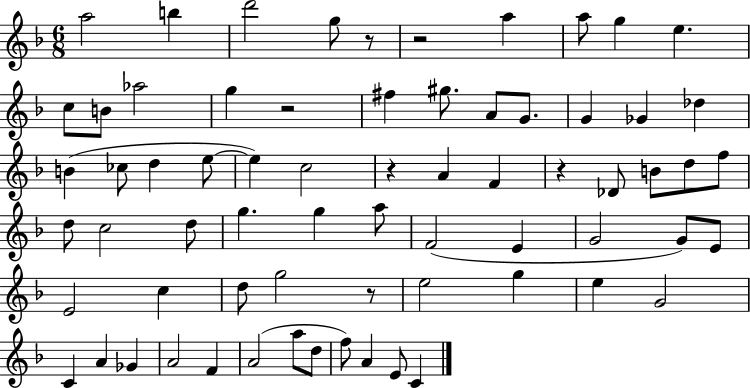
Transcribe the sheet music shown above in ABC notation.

X:1
T:
M:6/8
L:1/8
K:F
a4 =b2 | d'4 g z | z4 a2 | a g2 e3 |
c =B _a4 | g2 z4 | ^f2 ^g3/2 A =G3/2 | G2 _G2 _d2 |
(=B2 _c d2 e- | e2) c4 | z2 A2 F2 | z2 _D =B =d f |
d c4 d | g3 g2 a | (F4 E2 | G4 G) E |
E4 c2 | d g4 z | e4 g2 | e2 G4 |
C2 A2 _G2 | A4 F2 | (A4 a d | f) A2 E C2 |]